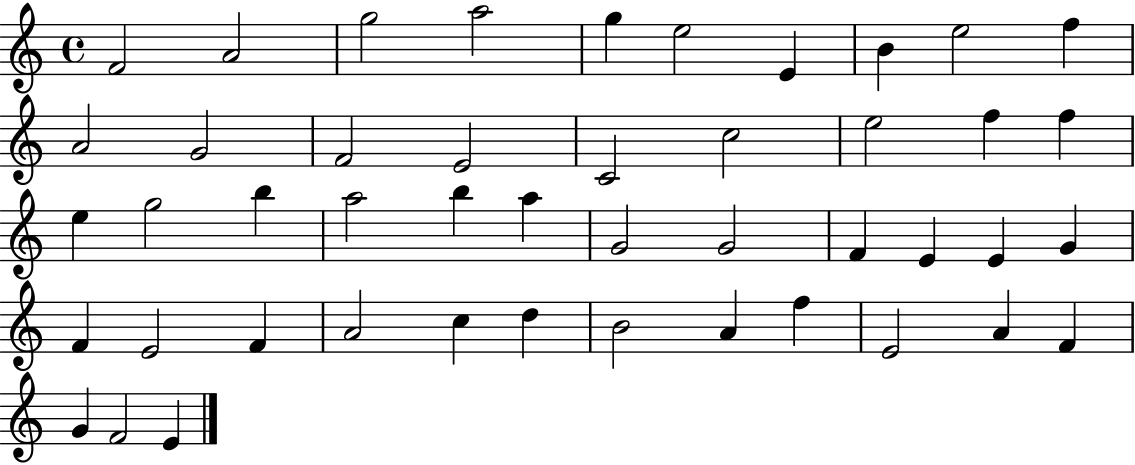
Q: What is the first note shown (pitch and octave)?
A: F4